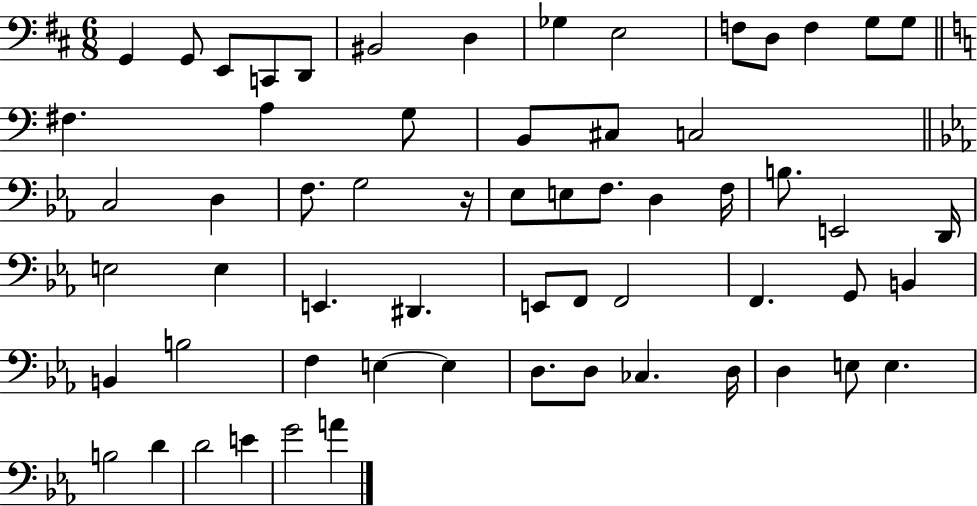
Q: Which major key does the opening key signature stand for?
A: D major